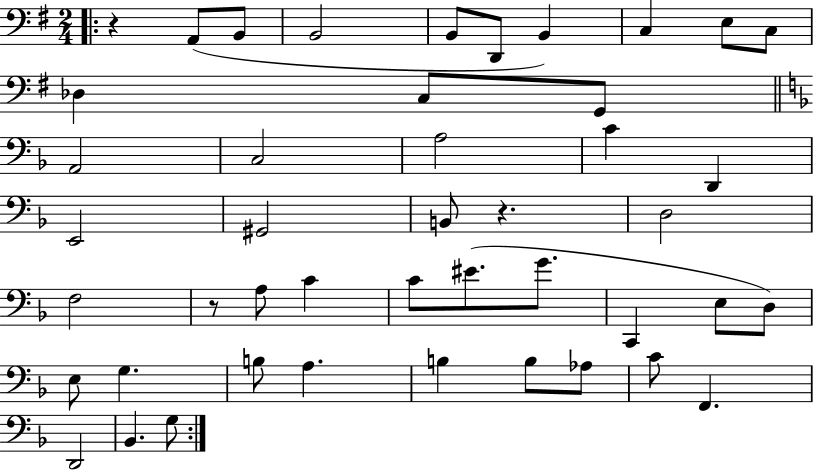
{
  \clef bass
  \numericTimeSignature
  \time 2/4
  \key g \major
  \repeat volta 2 { \bar ".|:" r4 a,8( b,8 | b,2 | b,8 d,8 b,4) | c4 e8 c8 | \break des4 c8 g,8 | \bar "||" \break \key f \major a,2 | c2 | a2 | c'4 d,4 | \break e,2 | gis,2 | b,8 r4. | d2 | \break f2 | r8 a8 c'4 | c'8 eis'8.( g'8. | c,4 e8 d8) | \break e8 g4. | b8 a4. | b4 b8 aes8 | c'8 f,4. | \break d,2 | bes,4. g8 | }
}